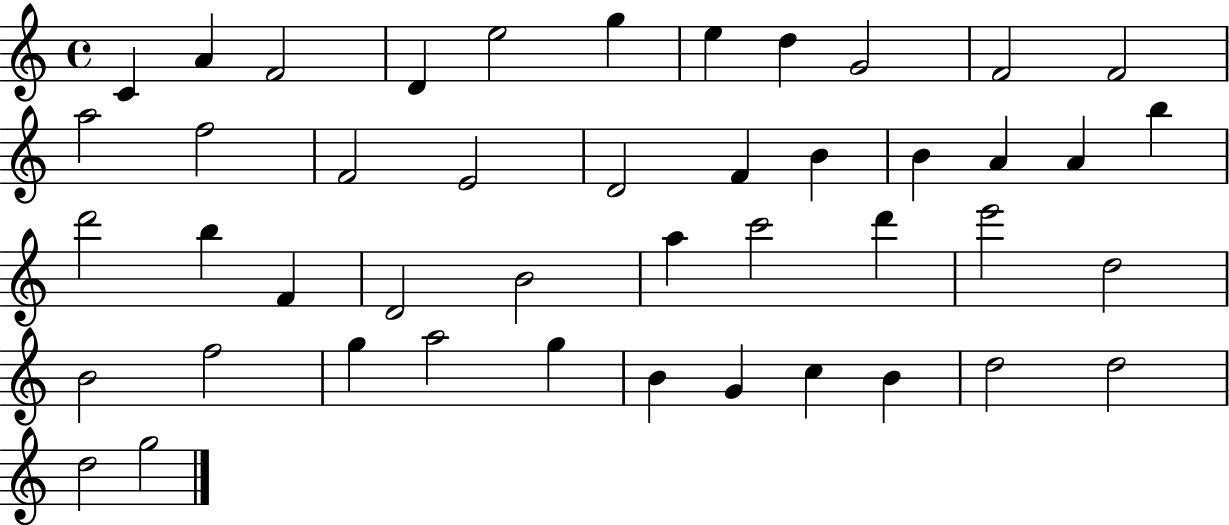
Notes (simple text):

C4/q A4/q F4/h D4/q E5/h G5/q E5/q D5/q G4/h F4/h F4/h A5/h F5/h F4/h E4/h D4/h F4/q B4/q B4/q A4/q A4/q B5/q D6/h B5/q F4/q D4/h B4/h A5/q C6/h D6/q E6/h D5/h B4/h F5/h G5/q A5/h G5/q B4/q G4/q C5/q B4/q D5/h D5/h D5/h G5/h